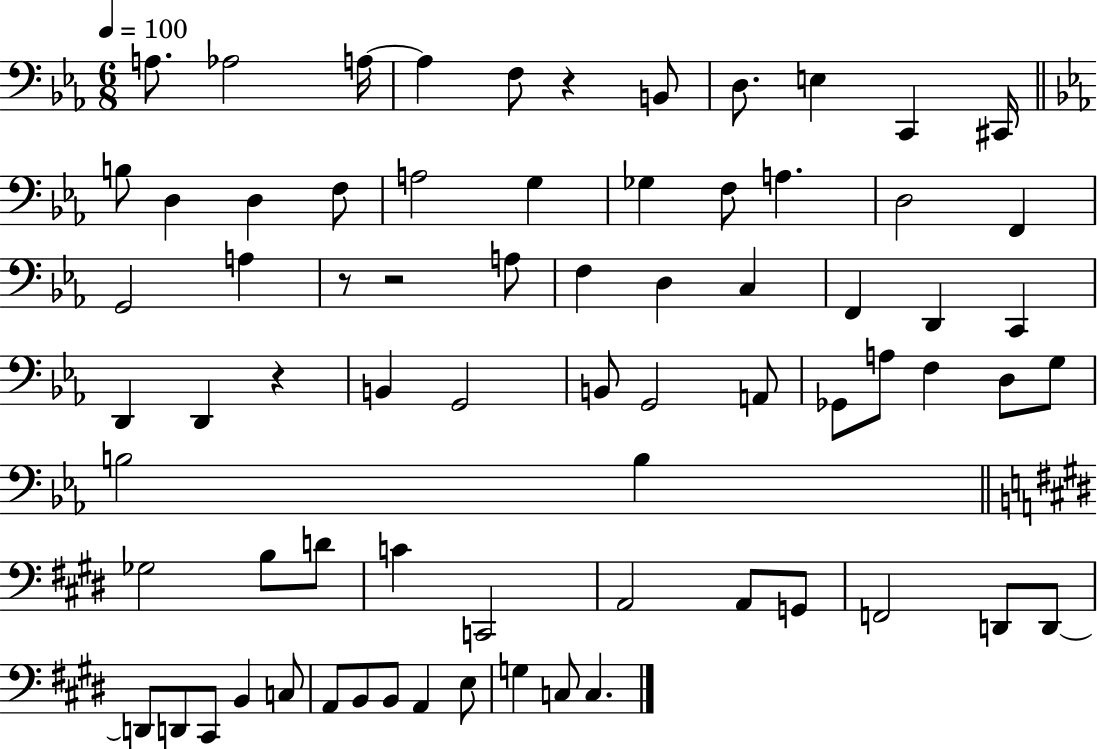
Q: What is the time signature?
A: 6/8